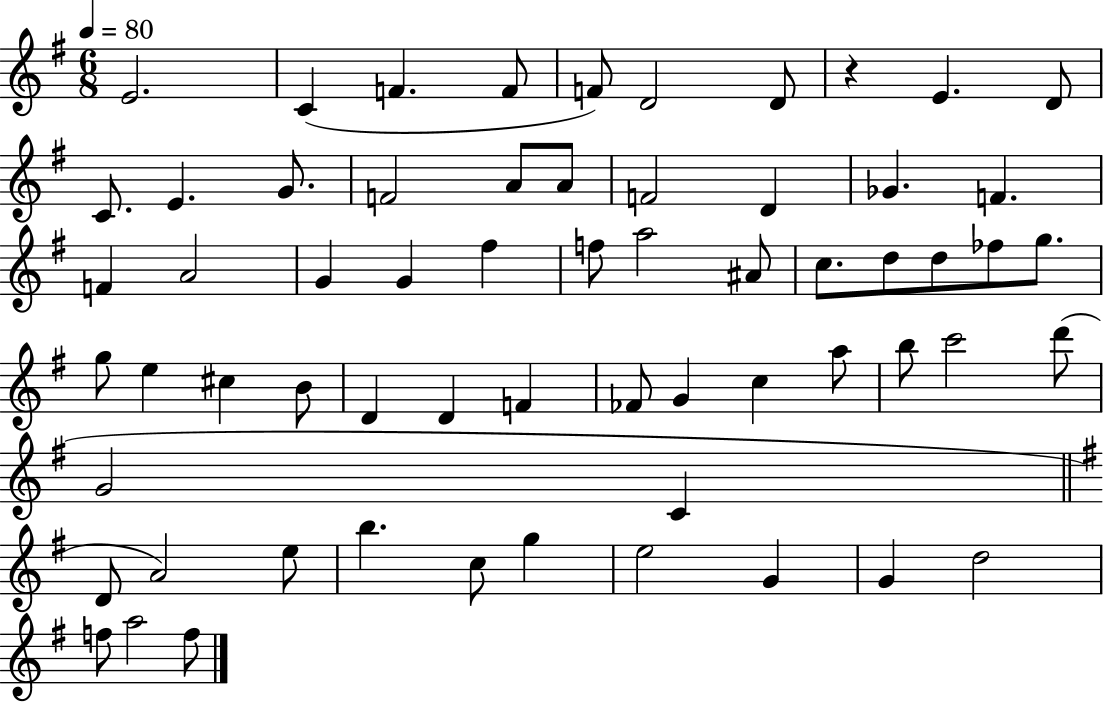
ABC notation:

X:1
T:
M:6/8
L:1/8
Q:1/4=80
K:G
E6 | (C2 =F3 =F | =F) D4 D | z2 E3 D |
C3/2 E3 G3/2 | =F4 A A | =F4 D2 | _G3 =F3 |
=F2 A4 | G2 G2 f2 | =f a4 ^A | c3/2 d d _f g3/2 |
g e2 ^c2 B | D2 D2 =F2 | _F G2 c2 a | b c'4 (d' |
G4 C2 ||
K:Em
D A4) e | b3 c g2 | e4 G2 | G2 d4 |
=f a4 =f |]